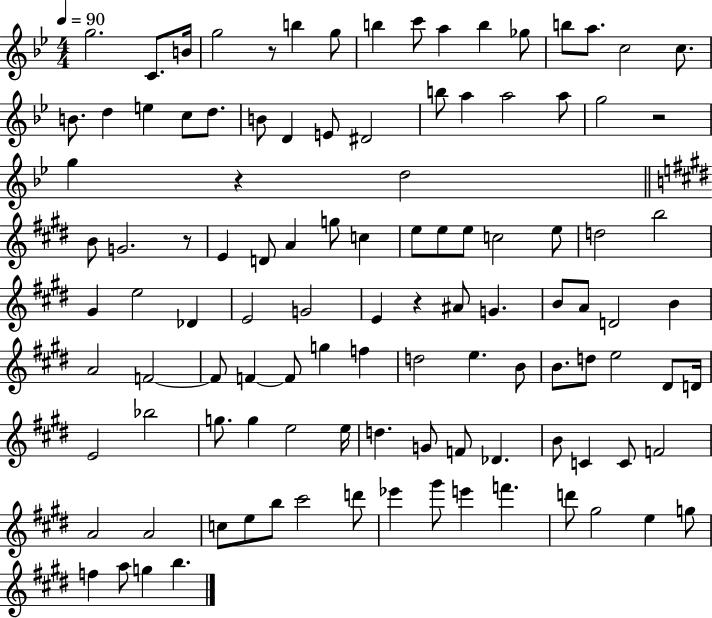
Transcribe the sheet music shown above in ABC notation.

X:1
T:
M:4/4
L:1/8
Q:1/4=90
K:Bb
g6 C3/2 =B/2 | g4 z =b2 g | =b2 c' a2 =b2 _g | =b a3/2 c4 c3/2 |
=B3/2 d2 =e2 c d3/2 | =B D2 =E ^D4 | =b a2 a4 a | g4 z4 |
g2 z2 d4 ||
K:E
B =G6 z | E2 =D A2 =g =c2 | e e e =c4 e | =d4 b4 |
G2 e4 _D2 | E4 =G4 | E2 z2 ^A =G3 | B A =D4 B2 |
A4 =F4- | =F =F2- =F =g2 =f2 | =d4 e3 B | B3/2 =d e4 ^D =D/2 |
E4 _b4 | =g3/2 =g2 e4 e/2 | =d3 =G =F _D3 | B =C2 =C =F4 |
A4 A4 | =c e b ^c'4 =d' | _e'2 g' =e'2 =f'3 | =d' g4 e2 =g |
=f2 a =g2 b3 |]